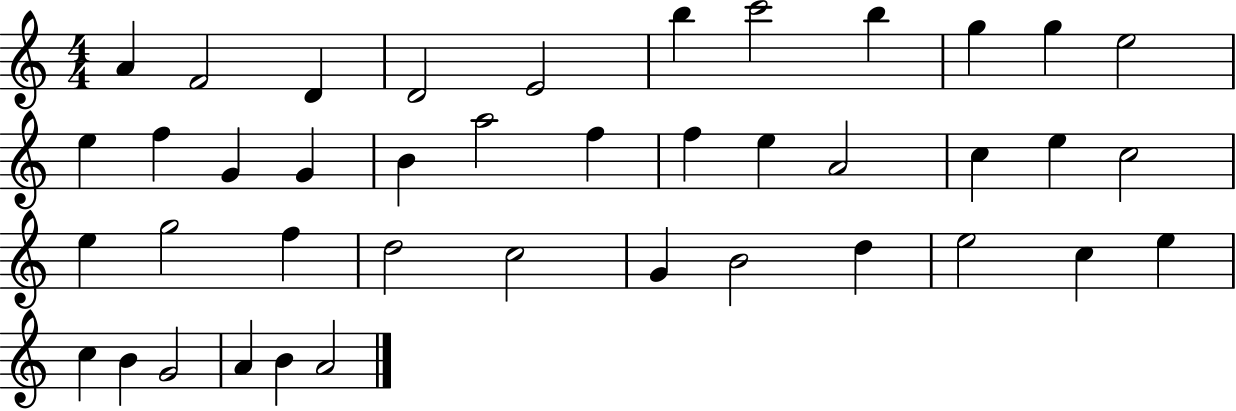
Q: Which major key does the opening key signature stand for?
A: C major